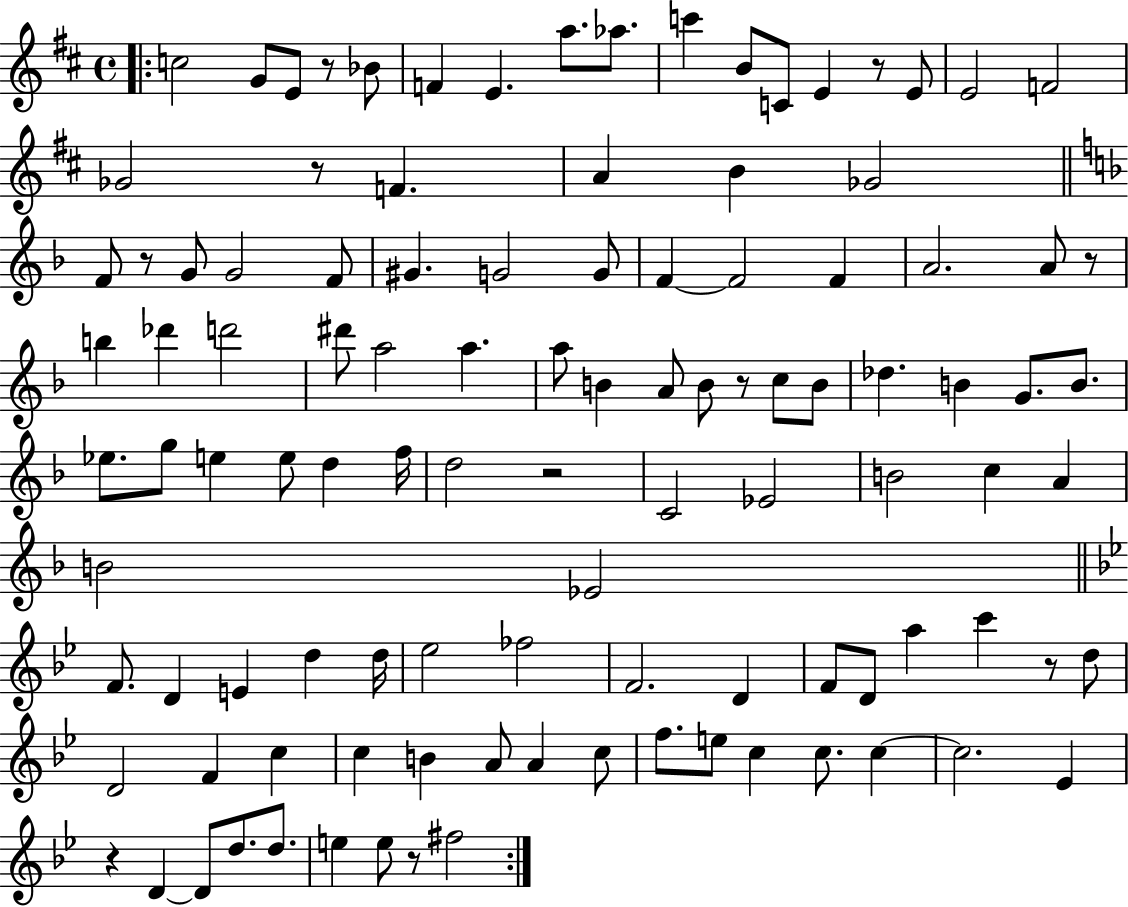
{
  \clef treble
  \time 4/4
  \defaultTimeSignature
  \key d \major
  \repeat volta 2 { \bar ".|:" c''2 g'8 e'8 r8 bes'8 | f'4 e'4. a''8. aes''8. | c'''4 b'8 c'8 e'4 r8 e'8 | e'2 f'2 | \break ges'2 r8 f'4. | a'4 b'4 ges'2 | \bar "||" \break \key d \minor f'8 r8 g'8 g'2 f'8 | gis'4. g'2 g'8 | f'4~ f'2 f'4 | a'2. a'8 r8 | \break b''4 des'''4 d'''2 | dis'''8 a''2 a''4. | a''8 b'4 a'8 b'8 r8 c''8 b'8 | des''4. b'4 g'8. b'8. | \break ees''8. g''8 e''4 e''8 d''4 f''16 | d''2 r2 | c'2 ees'2 | b'2 c''4 a'4 | \break b'2 ees'2 | \bar "||" \break \key bes \major f'8. d'4 e'4 d''4 d''16 | ees''2 fes''2 | f'2. d'4 | f'8 d'8 a''4 c'''4 r8 d''8 | \break d'2 f'4 c''4 | c''4 b'4 a'8 a'4 c''8 | f''8. e''8 c''4 c''8. c''4~ | c''2. ees'4 | \break r4 d'4~ d'8 d''8. d''8. | e''4 e''8 r8 fis''2 | }
}